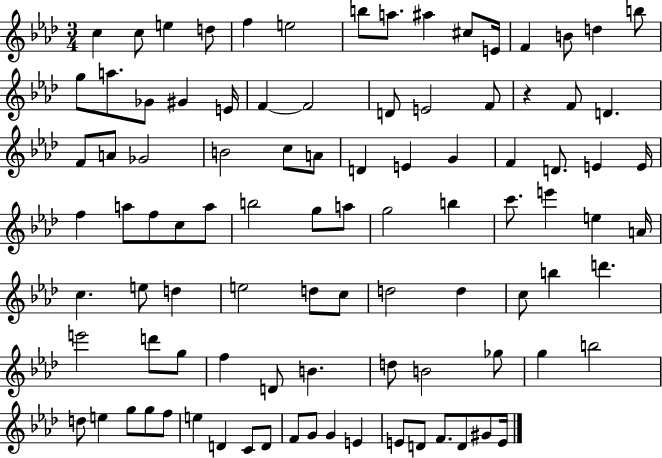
{
  \clef treble
  \numericTimeSignature
  \time 3/4
  \key aes \major
  c''4 c''8 e''4 d''8 | f''4 e''2 | b''8 a''8. ais''4 cis''8 e'16 | f'4 b'8 d''4 b''8 | \break g''8 a''8. ges'8 gis'4 e'16 | f'4~ f'2 | d'8 e'2 f'8 | r4 f'8 d'4. | \break f'8 a'8 ges'2 | b'2 c''8 a'8 | d'4 e'4 g'4 | f'4 d'8. e'4 e'16 | \break f''4 a''8 f''8 c''8 a''8 | b''2 g''8 a''8 | g''2 b''4 | c'''8. e'''4 e''4 a'16 | \break c''4. e''8 d''4 | e''2 d''8 c''8 | d''2 d''4 | c''8 b''4 d'''4. | \break e'''2 d'''8 g''8 | f''4 d'8 b'4. | d''8 b'2 ges''8 | g''4 b''2 | \break d''8 e''4 g''8 g''8 f''8 | e''4 d'4 c'8 d'8 | f'8 g'8 g'4 e'4 | e'8 d'8 f'8. d'8 gis'8 e'16 | \break \bar "|."
}